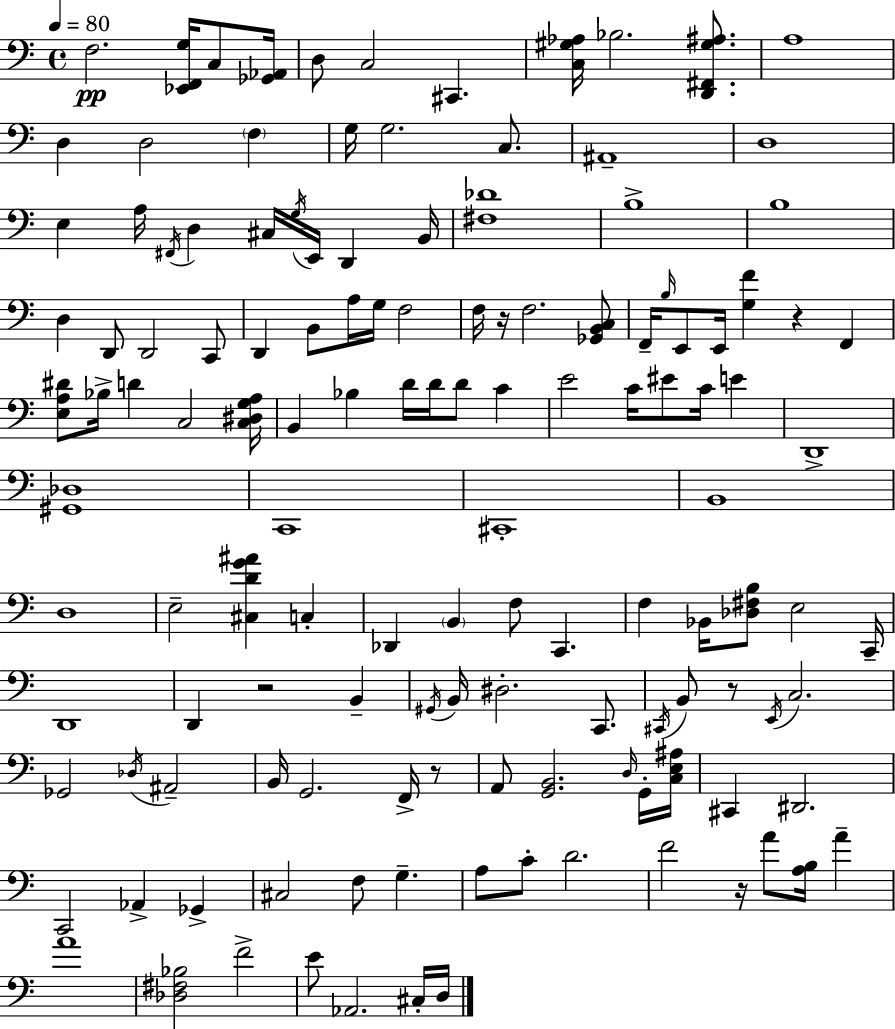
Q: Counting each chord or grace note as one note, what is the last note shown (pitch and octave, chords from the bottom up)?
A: D3